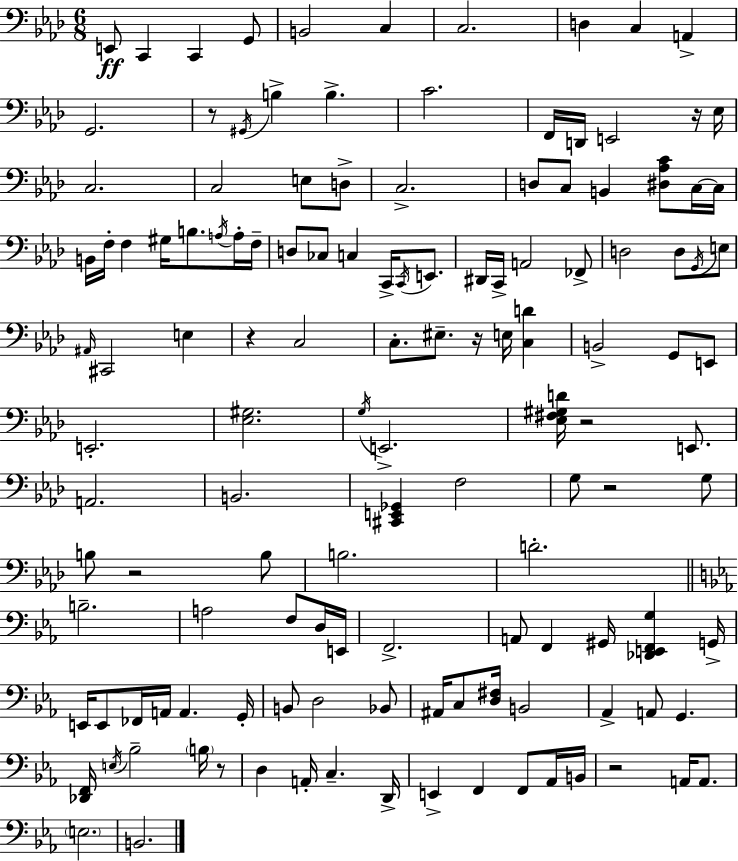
X:1
T:
M:6/8
L:1/8
K:Fm clef=bass
!ff!=E,, C,,2 C,,2 G,, | =B,,4 C,2 | C,6 | =D,2 C,2 !accent!=A,,2 |
G,,6 | z {/^G,,/2} !accent!=B,2 !accent!=B,3 | C6 | F,,/2 =D,,/2 =E,,4 z/2 _E,/2 |
C,6 | C,4 =E, !accent!=D, | !accent!C,6 | =D, C, =B,,2 [^D,A,C] C,/2- C,/2 |
=B,,/2 .F,/2 F,2 ^G,/2 =B,3/2 {/=A,/2} .=A,/2 !tenuto!F,/2 | =D, _C, =C,2 !accent!=C,,/2 {/=C,,/2} =E,,3/2 | ^D,,/2 !accent!C,,/2 =A,,4 !accent!_F,, | =D,4 =D, {/G,,/2} =E, |
{^A,,/2} ^C,,4 =E,2 | z2 C,4 | .C,3/2 !tenuto!^E,3/2 z/2 =E,/2 [C,=D]2 | !accent!=B,,4 G,, =E,, |
.=E,,6 | [E,^G,]6 | {/G,/2} !accent!=E,,6 | [E,^F,^G,=D]/2 z4 =E,,3/2 |
=A,,6 | =B,,6 | [^C,,=E,,_G,,]2 F,4 | G, z4 G, |
=B, z4 =B, | =B,6 | .=D6 ||
K:Cm clef=bass
!tenuto!=B,6 | =A,4 F, D,/2 =E,,/2 | !accent!F,,6 | =A,, F,,2 ^G,,/2 [_D,,=E,,F,,=G,]2 !accent!=G,,/2 |
=E,,/2 =E,, _F,,/2 =A,,/2 =A,,3 .G,,/2 | =B,, D,4 _B,, | ^A,,/2 C, [D,^F,]/2 =B,,4 | !accent!A,,2 =A,, G,,3 |
[_D,,F,,]/2 {/=E,/2} !tenuto!B,4 =B,/2 z | D,2 .=A,,/2 !tenuto!C,3 !accent!D,,/2 | !accent!=E,,2 F,,2 F,, A,,/2 =B,,/2 | z4 =A,,/2 =A,,3/2 |
=E,6 | =B,,6 |]